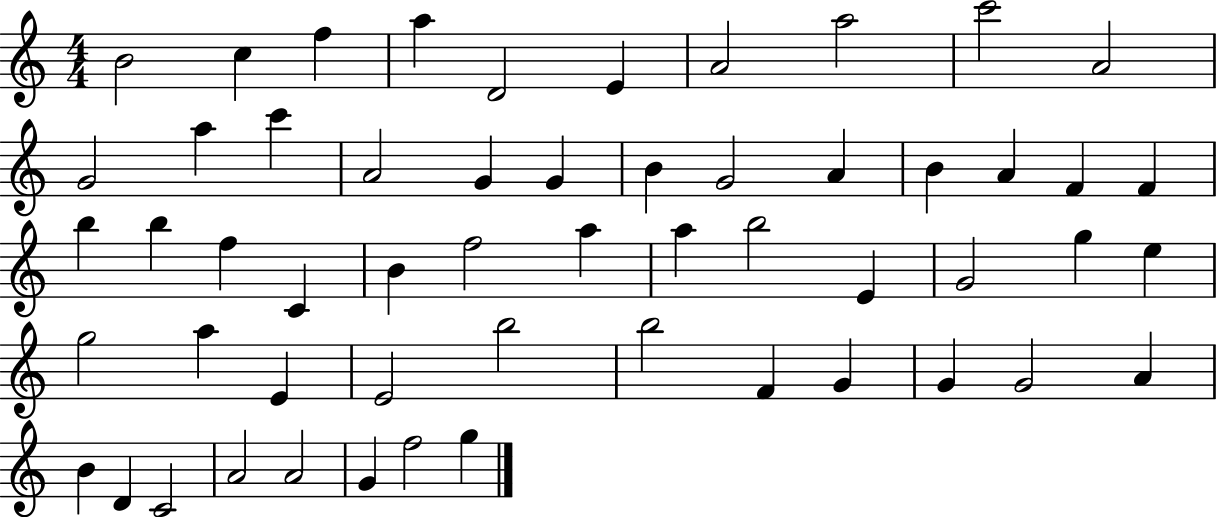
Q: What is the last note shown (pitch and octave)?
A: G5